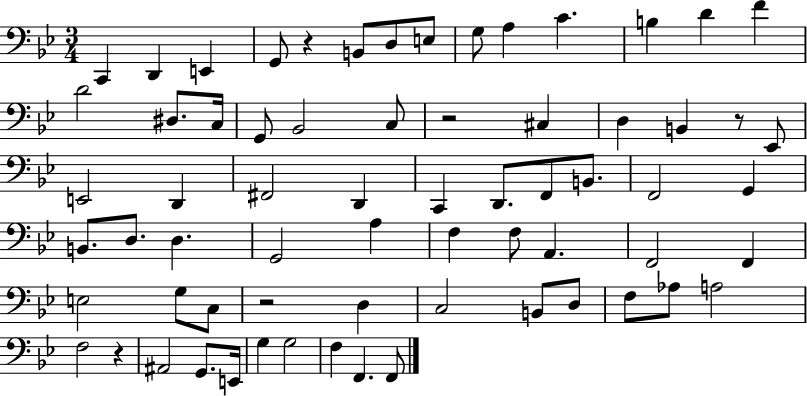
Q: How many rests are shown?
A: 5